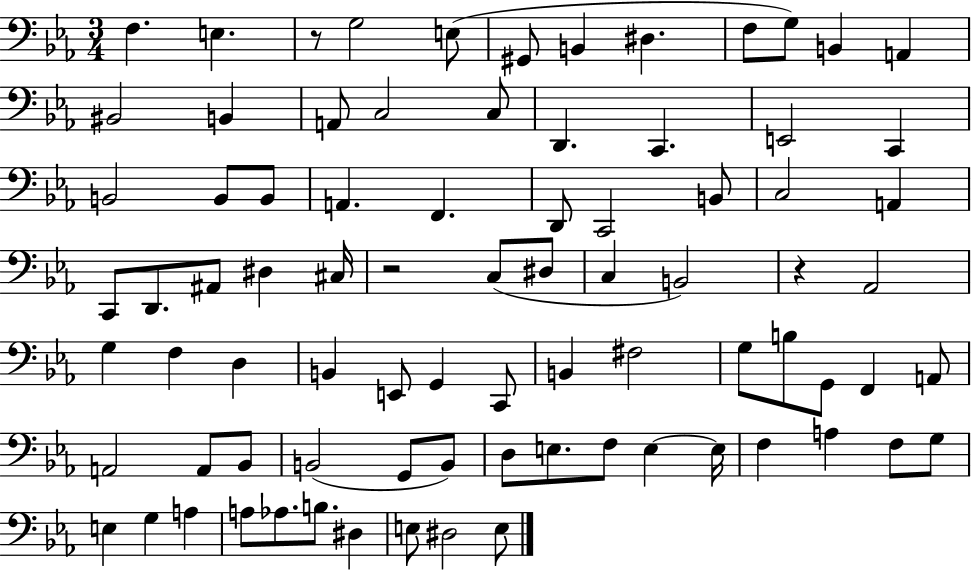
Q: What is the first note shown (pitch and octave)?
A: F3